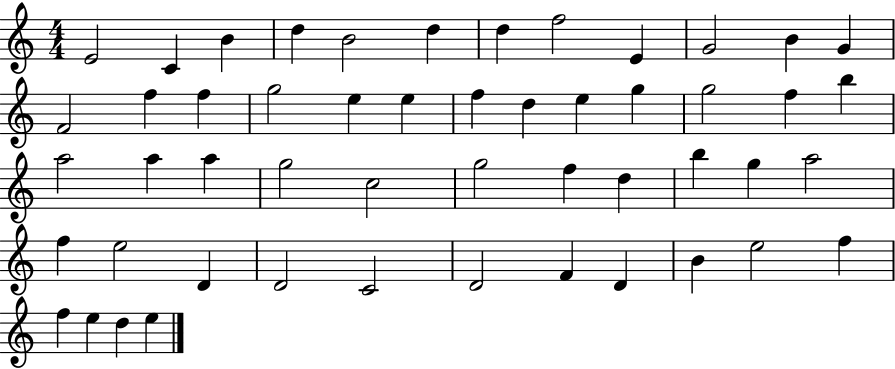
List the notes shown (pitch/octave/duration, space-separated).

E4/h C4/q B4/q D5/q B4/h D5/q D5/q F5/h E4/q G4/h B4/q G4/q F4/h F5/q F5/q G5/h E5/q E5/q F5/q D5/q E5/q G5/q G5/h F5/q B5/q A5/h A5/q A5/q G5/h C5/h G5/h F5/q D5/q B5/q G5/q A5/h F5/q E5/h D4/q D4/h C4/h D4/h F4/q D4/q B4/q E5/h F5/q F5/q E5/q D5/q E5/q